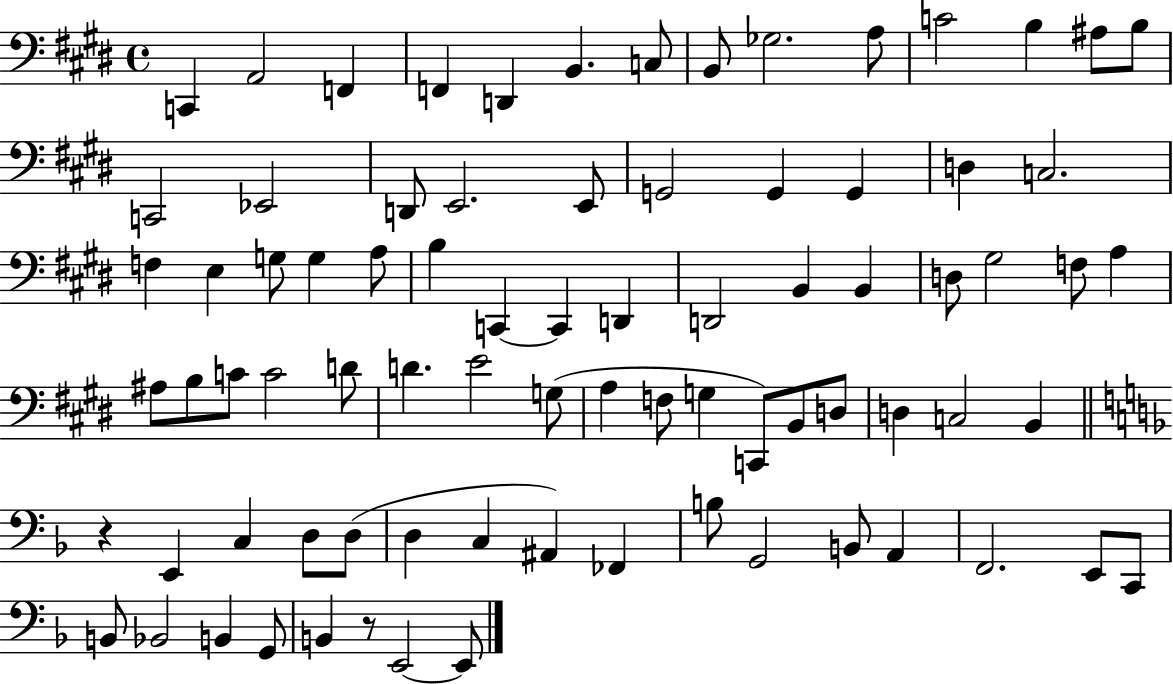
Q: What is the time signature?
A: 4/4